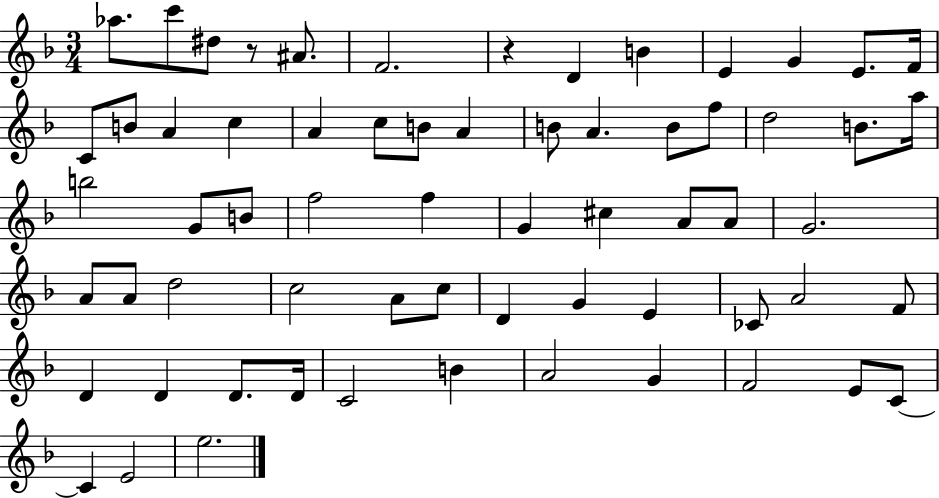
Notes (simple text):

Ab5/e. C6/e D#5/e R/e A#4/e. F4/h. R/q D4/q B4/q E4/q G4/q E4/e. F4/s C4/e B4/e A4/q C5/q A4/q C5/e B4/e A4/q B4/e A4/q. B4/e F5/e D5/h B4/e. A5/s B5/h G4/e B4/e F5/h F5/q G4/q C#5/q A4/e A4/e G4/h. A4/e A4/e D5/h C5/h A4/e C5/e D4/q G4/q E4/q Cb4/e A4/h F4/e D4/q D4/q D4/e. D4/s C4/h B4/q A4/h G4/q F4/h E4/e C4/e C4/q E4/h E5/h.